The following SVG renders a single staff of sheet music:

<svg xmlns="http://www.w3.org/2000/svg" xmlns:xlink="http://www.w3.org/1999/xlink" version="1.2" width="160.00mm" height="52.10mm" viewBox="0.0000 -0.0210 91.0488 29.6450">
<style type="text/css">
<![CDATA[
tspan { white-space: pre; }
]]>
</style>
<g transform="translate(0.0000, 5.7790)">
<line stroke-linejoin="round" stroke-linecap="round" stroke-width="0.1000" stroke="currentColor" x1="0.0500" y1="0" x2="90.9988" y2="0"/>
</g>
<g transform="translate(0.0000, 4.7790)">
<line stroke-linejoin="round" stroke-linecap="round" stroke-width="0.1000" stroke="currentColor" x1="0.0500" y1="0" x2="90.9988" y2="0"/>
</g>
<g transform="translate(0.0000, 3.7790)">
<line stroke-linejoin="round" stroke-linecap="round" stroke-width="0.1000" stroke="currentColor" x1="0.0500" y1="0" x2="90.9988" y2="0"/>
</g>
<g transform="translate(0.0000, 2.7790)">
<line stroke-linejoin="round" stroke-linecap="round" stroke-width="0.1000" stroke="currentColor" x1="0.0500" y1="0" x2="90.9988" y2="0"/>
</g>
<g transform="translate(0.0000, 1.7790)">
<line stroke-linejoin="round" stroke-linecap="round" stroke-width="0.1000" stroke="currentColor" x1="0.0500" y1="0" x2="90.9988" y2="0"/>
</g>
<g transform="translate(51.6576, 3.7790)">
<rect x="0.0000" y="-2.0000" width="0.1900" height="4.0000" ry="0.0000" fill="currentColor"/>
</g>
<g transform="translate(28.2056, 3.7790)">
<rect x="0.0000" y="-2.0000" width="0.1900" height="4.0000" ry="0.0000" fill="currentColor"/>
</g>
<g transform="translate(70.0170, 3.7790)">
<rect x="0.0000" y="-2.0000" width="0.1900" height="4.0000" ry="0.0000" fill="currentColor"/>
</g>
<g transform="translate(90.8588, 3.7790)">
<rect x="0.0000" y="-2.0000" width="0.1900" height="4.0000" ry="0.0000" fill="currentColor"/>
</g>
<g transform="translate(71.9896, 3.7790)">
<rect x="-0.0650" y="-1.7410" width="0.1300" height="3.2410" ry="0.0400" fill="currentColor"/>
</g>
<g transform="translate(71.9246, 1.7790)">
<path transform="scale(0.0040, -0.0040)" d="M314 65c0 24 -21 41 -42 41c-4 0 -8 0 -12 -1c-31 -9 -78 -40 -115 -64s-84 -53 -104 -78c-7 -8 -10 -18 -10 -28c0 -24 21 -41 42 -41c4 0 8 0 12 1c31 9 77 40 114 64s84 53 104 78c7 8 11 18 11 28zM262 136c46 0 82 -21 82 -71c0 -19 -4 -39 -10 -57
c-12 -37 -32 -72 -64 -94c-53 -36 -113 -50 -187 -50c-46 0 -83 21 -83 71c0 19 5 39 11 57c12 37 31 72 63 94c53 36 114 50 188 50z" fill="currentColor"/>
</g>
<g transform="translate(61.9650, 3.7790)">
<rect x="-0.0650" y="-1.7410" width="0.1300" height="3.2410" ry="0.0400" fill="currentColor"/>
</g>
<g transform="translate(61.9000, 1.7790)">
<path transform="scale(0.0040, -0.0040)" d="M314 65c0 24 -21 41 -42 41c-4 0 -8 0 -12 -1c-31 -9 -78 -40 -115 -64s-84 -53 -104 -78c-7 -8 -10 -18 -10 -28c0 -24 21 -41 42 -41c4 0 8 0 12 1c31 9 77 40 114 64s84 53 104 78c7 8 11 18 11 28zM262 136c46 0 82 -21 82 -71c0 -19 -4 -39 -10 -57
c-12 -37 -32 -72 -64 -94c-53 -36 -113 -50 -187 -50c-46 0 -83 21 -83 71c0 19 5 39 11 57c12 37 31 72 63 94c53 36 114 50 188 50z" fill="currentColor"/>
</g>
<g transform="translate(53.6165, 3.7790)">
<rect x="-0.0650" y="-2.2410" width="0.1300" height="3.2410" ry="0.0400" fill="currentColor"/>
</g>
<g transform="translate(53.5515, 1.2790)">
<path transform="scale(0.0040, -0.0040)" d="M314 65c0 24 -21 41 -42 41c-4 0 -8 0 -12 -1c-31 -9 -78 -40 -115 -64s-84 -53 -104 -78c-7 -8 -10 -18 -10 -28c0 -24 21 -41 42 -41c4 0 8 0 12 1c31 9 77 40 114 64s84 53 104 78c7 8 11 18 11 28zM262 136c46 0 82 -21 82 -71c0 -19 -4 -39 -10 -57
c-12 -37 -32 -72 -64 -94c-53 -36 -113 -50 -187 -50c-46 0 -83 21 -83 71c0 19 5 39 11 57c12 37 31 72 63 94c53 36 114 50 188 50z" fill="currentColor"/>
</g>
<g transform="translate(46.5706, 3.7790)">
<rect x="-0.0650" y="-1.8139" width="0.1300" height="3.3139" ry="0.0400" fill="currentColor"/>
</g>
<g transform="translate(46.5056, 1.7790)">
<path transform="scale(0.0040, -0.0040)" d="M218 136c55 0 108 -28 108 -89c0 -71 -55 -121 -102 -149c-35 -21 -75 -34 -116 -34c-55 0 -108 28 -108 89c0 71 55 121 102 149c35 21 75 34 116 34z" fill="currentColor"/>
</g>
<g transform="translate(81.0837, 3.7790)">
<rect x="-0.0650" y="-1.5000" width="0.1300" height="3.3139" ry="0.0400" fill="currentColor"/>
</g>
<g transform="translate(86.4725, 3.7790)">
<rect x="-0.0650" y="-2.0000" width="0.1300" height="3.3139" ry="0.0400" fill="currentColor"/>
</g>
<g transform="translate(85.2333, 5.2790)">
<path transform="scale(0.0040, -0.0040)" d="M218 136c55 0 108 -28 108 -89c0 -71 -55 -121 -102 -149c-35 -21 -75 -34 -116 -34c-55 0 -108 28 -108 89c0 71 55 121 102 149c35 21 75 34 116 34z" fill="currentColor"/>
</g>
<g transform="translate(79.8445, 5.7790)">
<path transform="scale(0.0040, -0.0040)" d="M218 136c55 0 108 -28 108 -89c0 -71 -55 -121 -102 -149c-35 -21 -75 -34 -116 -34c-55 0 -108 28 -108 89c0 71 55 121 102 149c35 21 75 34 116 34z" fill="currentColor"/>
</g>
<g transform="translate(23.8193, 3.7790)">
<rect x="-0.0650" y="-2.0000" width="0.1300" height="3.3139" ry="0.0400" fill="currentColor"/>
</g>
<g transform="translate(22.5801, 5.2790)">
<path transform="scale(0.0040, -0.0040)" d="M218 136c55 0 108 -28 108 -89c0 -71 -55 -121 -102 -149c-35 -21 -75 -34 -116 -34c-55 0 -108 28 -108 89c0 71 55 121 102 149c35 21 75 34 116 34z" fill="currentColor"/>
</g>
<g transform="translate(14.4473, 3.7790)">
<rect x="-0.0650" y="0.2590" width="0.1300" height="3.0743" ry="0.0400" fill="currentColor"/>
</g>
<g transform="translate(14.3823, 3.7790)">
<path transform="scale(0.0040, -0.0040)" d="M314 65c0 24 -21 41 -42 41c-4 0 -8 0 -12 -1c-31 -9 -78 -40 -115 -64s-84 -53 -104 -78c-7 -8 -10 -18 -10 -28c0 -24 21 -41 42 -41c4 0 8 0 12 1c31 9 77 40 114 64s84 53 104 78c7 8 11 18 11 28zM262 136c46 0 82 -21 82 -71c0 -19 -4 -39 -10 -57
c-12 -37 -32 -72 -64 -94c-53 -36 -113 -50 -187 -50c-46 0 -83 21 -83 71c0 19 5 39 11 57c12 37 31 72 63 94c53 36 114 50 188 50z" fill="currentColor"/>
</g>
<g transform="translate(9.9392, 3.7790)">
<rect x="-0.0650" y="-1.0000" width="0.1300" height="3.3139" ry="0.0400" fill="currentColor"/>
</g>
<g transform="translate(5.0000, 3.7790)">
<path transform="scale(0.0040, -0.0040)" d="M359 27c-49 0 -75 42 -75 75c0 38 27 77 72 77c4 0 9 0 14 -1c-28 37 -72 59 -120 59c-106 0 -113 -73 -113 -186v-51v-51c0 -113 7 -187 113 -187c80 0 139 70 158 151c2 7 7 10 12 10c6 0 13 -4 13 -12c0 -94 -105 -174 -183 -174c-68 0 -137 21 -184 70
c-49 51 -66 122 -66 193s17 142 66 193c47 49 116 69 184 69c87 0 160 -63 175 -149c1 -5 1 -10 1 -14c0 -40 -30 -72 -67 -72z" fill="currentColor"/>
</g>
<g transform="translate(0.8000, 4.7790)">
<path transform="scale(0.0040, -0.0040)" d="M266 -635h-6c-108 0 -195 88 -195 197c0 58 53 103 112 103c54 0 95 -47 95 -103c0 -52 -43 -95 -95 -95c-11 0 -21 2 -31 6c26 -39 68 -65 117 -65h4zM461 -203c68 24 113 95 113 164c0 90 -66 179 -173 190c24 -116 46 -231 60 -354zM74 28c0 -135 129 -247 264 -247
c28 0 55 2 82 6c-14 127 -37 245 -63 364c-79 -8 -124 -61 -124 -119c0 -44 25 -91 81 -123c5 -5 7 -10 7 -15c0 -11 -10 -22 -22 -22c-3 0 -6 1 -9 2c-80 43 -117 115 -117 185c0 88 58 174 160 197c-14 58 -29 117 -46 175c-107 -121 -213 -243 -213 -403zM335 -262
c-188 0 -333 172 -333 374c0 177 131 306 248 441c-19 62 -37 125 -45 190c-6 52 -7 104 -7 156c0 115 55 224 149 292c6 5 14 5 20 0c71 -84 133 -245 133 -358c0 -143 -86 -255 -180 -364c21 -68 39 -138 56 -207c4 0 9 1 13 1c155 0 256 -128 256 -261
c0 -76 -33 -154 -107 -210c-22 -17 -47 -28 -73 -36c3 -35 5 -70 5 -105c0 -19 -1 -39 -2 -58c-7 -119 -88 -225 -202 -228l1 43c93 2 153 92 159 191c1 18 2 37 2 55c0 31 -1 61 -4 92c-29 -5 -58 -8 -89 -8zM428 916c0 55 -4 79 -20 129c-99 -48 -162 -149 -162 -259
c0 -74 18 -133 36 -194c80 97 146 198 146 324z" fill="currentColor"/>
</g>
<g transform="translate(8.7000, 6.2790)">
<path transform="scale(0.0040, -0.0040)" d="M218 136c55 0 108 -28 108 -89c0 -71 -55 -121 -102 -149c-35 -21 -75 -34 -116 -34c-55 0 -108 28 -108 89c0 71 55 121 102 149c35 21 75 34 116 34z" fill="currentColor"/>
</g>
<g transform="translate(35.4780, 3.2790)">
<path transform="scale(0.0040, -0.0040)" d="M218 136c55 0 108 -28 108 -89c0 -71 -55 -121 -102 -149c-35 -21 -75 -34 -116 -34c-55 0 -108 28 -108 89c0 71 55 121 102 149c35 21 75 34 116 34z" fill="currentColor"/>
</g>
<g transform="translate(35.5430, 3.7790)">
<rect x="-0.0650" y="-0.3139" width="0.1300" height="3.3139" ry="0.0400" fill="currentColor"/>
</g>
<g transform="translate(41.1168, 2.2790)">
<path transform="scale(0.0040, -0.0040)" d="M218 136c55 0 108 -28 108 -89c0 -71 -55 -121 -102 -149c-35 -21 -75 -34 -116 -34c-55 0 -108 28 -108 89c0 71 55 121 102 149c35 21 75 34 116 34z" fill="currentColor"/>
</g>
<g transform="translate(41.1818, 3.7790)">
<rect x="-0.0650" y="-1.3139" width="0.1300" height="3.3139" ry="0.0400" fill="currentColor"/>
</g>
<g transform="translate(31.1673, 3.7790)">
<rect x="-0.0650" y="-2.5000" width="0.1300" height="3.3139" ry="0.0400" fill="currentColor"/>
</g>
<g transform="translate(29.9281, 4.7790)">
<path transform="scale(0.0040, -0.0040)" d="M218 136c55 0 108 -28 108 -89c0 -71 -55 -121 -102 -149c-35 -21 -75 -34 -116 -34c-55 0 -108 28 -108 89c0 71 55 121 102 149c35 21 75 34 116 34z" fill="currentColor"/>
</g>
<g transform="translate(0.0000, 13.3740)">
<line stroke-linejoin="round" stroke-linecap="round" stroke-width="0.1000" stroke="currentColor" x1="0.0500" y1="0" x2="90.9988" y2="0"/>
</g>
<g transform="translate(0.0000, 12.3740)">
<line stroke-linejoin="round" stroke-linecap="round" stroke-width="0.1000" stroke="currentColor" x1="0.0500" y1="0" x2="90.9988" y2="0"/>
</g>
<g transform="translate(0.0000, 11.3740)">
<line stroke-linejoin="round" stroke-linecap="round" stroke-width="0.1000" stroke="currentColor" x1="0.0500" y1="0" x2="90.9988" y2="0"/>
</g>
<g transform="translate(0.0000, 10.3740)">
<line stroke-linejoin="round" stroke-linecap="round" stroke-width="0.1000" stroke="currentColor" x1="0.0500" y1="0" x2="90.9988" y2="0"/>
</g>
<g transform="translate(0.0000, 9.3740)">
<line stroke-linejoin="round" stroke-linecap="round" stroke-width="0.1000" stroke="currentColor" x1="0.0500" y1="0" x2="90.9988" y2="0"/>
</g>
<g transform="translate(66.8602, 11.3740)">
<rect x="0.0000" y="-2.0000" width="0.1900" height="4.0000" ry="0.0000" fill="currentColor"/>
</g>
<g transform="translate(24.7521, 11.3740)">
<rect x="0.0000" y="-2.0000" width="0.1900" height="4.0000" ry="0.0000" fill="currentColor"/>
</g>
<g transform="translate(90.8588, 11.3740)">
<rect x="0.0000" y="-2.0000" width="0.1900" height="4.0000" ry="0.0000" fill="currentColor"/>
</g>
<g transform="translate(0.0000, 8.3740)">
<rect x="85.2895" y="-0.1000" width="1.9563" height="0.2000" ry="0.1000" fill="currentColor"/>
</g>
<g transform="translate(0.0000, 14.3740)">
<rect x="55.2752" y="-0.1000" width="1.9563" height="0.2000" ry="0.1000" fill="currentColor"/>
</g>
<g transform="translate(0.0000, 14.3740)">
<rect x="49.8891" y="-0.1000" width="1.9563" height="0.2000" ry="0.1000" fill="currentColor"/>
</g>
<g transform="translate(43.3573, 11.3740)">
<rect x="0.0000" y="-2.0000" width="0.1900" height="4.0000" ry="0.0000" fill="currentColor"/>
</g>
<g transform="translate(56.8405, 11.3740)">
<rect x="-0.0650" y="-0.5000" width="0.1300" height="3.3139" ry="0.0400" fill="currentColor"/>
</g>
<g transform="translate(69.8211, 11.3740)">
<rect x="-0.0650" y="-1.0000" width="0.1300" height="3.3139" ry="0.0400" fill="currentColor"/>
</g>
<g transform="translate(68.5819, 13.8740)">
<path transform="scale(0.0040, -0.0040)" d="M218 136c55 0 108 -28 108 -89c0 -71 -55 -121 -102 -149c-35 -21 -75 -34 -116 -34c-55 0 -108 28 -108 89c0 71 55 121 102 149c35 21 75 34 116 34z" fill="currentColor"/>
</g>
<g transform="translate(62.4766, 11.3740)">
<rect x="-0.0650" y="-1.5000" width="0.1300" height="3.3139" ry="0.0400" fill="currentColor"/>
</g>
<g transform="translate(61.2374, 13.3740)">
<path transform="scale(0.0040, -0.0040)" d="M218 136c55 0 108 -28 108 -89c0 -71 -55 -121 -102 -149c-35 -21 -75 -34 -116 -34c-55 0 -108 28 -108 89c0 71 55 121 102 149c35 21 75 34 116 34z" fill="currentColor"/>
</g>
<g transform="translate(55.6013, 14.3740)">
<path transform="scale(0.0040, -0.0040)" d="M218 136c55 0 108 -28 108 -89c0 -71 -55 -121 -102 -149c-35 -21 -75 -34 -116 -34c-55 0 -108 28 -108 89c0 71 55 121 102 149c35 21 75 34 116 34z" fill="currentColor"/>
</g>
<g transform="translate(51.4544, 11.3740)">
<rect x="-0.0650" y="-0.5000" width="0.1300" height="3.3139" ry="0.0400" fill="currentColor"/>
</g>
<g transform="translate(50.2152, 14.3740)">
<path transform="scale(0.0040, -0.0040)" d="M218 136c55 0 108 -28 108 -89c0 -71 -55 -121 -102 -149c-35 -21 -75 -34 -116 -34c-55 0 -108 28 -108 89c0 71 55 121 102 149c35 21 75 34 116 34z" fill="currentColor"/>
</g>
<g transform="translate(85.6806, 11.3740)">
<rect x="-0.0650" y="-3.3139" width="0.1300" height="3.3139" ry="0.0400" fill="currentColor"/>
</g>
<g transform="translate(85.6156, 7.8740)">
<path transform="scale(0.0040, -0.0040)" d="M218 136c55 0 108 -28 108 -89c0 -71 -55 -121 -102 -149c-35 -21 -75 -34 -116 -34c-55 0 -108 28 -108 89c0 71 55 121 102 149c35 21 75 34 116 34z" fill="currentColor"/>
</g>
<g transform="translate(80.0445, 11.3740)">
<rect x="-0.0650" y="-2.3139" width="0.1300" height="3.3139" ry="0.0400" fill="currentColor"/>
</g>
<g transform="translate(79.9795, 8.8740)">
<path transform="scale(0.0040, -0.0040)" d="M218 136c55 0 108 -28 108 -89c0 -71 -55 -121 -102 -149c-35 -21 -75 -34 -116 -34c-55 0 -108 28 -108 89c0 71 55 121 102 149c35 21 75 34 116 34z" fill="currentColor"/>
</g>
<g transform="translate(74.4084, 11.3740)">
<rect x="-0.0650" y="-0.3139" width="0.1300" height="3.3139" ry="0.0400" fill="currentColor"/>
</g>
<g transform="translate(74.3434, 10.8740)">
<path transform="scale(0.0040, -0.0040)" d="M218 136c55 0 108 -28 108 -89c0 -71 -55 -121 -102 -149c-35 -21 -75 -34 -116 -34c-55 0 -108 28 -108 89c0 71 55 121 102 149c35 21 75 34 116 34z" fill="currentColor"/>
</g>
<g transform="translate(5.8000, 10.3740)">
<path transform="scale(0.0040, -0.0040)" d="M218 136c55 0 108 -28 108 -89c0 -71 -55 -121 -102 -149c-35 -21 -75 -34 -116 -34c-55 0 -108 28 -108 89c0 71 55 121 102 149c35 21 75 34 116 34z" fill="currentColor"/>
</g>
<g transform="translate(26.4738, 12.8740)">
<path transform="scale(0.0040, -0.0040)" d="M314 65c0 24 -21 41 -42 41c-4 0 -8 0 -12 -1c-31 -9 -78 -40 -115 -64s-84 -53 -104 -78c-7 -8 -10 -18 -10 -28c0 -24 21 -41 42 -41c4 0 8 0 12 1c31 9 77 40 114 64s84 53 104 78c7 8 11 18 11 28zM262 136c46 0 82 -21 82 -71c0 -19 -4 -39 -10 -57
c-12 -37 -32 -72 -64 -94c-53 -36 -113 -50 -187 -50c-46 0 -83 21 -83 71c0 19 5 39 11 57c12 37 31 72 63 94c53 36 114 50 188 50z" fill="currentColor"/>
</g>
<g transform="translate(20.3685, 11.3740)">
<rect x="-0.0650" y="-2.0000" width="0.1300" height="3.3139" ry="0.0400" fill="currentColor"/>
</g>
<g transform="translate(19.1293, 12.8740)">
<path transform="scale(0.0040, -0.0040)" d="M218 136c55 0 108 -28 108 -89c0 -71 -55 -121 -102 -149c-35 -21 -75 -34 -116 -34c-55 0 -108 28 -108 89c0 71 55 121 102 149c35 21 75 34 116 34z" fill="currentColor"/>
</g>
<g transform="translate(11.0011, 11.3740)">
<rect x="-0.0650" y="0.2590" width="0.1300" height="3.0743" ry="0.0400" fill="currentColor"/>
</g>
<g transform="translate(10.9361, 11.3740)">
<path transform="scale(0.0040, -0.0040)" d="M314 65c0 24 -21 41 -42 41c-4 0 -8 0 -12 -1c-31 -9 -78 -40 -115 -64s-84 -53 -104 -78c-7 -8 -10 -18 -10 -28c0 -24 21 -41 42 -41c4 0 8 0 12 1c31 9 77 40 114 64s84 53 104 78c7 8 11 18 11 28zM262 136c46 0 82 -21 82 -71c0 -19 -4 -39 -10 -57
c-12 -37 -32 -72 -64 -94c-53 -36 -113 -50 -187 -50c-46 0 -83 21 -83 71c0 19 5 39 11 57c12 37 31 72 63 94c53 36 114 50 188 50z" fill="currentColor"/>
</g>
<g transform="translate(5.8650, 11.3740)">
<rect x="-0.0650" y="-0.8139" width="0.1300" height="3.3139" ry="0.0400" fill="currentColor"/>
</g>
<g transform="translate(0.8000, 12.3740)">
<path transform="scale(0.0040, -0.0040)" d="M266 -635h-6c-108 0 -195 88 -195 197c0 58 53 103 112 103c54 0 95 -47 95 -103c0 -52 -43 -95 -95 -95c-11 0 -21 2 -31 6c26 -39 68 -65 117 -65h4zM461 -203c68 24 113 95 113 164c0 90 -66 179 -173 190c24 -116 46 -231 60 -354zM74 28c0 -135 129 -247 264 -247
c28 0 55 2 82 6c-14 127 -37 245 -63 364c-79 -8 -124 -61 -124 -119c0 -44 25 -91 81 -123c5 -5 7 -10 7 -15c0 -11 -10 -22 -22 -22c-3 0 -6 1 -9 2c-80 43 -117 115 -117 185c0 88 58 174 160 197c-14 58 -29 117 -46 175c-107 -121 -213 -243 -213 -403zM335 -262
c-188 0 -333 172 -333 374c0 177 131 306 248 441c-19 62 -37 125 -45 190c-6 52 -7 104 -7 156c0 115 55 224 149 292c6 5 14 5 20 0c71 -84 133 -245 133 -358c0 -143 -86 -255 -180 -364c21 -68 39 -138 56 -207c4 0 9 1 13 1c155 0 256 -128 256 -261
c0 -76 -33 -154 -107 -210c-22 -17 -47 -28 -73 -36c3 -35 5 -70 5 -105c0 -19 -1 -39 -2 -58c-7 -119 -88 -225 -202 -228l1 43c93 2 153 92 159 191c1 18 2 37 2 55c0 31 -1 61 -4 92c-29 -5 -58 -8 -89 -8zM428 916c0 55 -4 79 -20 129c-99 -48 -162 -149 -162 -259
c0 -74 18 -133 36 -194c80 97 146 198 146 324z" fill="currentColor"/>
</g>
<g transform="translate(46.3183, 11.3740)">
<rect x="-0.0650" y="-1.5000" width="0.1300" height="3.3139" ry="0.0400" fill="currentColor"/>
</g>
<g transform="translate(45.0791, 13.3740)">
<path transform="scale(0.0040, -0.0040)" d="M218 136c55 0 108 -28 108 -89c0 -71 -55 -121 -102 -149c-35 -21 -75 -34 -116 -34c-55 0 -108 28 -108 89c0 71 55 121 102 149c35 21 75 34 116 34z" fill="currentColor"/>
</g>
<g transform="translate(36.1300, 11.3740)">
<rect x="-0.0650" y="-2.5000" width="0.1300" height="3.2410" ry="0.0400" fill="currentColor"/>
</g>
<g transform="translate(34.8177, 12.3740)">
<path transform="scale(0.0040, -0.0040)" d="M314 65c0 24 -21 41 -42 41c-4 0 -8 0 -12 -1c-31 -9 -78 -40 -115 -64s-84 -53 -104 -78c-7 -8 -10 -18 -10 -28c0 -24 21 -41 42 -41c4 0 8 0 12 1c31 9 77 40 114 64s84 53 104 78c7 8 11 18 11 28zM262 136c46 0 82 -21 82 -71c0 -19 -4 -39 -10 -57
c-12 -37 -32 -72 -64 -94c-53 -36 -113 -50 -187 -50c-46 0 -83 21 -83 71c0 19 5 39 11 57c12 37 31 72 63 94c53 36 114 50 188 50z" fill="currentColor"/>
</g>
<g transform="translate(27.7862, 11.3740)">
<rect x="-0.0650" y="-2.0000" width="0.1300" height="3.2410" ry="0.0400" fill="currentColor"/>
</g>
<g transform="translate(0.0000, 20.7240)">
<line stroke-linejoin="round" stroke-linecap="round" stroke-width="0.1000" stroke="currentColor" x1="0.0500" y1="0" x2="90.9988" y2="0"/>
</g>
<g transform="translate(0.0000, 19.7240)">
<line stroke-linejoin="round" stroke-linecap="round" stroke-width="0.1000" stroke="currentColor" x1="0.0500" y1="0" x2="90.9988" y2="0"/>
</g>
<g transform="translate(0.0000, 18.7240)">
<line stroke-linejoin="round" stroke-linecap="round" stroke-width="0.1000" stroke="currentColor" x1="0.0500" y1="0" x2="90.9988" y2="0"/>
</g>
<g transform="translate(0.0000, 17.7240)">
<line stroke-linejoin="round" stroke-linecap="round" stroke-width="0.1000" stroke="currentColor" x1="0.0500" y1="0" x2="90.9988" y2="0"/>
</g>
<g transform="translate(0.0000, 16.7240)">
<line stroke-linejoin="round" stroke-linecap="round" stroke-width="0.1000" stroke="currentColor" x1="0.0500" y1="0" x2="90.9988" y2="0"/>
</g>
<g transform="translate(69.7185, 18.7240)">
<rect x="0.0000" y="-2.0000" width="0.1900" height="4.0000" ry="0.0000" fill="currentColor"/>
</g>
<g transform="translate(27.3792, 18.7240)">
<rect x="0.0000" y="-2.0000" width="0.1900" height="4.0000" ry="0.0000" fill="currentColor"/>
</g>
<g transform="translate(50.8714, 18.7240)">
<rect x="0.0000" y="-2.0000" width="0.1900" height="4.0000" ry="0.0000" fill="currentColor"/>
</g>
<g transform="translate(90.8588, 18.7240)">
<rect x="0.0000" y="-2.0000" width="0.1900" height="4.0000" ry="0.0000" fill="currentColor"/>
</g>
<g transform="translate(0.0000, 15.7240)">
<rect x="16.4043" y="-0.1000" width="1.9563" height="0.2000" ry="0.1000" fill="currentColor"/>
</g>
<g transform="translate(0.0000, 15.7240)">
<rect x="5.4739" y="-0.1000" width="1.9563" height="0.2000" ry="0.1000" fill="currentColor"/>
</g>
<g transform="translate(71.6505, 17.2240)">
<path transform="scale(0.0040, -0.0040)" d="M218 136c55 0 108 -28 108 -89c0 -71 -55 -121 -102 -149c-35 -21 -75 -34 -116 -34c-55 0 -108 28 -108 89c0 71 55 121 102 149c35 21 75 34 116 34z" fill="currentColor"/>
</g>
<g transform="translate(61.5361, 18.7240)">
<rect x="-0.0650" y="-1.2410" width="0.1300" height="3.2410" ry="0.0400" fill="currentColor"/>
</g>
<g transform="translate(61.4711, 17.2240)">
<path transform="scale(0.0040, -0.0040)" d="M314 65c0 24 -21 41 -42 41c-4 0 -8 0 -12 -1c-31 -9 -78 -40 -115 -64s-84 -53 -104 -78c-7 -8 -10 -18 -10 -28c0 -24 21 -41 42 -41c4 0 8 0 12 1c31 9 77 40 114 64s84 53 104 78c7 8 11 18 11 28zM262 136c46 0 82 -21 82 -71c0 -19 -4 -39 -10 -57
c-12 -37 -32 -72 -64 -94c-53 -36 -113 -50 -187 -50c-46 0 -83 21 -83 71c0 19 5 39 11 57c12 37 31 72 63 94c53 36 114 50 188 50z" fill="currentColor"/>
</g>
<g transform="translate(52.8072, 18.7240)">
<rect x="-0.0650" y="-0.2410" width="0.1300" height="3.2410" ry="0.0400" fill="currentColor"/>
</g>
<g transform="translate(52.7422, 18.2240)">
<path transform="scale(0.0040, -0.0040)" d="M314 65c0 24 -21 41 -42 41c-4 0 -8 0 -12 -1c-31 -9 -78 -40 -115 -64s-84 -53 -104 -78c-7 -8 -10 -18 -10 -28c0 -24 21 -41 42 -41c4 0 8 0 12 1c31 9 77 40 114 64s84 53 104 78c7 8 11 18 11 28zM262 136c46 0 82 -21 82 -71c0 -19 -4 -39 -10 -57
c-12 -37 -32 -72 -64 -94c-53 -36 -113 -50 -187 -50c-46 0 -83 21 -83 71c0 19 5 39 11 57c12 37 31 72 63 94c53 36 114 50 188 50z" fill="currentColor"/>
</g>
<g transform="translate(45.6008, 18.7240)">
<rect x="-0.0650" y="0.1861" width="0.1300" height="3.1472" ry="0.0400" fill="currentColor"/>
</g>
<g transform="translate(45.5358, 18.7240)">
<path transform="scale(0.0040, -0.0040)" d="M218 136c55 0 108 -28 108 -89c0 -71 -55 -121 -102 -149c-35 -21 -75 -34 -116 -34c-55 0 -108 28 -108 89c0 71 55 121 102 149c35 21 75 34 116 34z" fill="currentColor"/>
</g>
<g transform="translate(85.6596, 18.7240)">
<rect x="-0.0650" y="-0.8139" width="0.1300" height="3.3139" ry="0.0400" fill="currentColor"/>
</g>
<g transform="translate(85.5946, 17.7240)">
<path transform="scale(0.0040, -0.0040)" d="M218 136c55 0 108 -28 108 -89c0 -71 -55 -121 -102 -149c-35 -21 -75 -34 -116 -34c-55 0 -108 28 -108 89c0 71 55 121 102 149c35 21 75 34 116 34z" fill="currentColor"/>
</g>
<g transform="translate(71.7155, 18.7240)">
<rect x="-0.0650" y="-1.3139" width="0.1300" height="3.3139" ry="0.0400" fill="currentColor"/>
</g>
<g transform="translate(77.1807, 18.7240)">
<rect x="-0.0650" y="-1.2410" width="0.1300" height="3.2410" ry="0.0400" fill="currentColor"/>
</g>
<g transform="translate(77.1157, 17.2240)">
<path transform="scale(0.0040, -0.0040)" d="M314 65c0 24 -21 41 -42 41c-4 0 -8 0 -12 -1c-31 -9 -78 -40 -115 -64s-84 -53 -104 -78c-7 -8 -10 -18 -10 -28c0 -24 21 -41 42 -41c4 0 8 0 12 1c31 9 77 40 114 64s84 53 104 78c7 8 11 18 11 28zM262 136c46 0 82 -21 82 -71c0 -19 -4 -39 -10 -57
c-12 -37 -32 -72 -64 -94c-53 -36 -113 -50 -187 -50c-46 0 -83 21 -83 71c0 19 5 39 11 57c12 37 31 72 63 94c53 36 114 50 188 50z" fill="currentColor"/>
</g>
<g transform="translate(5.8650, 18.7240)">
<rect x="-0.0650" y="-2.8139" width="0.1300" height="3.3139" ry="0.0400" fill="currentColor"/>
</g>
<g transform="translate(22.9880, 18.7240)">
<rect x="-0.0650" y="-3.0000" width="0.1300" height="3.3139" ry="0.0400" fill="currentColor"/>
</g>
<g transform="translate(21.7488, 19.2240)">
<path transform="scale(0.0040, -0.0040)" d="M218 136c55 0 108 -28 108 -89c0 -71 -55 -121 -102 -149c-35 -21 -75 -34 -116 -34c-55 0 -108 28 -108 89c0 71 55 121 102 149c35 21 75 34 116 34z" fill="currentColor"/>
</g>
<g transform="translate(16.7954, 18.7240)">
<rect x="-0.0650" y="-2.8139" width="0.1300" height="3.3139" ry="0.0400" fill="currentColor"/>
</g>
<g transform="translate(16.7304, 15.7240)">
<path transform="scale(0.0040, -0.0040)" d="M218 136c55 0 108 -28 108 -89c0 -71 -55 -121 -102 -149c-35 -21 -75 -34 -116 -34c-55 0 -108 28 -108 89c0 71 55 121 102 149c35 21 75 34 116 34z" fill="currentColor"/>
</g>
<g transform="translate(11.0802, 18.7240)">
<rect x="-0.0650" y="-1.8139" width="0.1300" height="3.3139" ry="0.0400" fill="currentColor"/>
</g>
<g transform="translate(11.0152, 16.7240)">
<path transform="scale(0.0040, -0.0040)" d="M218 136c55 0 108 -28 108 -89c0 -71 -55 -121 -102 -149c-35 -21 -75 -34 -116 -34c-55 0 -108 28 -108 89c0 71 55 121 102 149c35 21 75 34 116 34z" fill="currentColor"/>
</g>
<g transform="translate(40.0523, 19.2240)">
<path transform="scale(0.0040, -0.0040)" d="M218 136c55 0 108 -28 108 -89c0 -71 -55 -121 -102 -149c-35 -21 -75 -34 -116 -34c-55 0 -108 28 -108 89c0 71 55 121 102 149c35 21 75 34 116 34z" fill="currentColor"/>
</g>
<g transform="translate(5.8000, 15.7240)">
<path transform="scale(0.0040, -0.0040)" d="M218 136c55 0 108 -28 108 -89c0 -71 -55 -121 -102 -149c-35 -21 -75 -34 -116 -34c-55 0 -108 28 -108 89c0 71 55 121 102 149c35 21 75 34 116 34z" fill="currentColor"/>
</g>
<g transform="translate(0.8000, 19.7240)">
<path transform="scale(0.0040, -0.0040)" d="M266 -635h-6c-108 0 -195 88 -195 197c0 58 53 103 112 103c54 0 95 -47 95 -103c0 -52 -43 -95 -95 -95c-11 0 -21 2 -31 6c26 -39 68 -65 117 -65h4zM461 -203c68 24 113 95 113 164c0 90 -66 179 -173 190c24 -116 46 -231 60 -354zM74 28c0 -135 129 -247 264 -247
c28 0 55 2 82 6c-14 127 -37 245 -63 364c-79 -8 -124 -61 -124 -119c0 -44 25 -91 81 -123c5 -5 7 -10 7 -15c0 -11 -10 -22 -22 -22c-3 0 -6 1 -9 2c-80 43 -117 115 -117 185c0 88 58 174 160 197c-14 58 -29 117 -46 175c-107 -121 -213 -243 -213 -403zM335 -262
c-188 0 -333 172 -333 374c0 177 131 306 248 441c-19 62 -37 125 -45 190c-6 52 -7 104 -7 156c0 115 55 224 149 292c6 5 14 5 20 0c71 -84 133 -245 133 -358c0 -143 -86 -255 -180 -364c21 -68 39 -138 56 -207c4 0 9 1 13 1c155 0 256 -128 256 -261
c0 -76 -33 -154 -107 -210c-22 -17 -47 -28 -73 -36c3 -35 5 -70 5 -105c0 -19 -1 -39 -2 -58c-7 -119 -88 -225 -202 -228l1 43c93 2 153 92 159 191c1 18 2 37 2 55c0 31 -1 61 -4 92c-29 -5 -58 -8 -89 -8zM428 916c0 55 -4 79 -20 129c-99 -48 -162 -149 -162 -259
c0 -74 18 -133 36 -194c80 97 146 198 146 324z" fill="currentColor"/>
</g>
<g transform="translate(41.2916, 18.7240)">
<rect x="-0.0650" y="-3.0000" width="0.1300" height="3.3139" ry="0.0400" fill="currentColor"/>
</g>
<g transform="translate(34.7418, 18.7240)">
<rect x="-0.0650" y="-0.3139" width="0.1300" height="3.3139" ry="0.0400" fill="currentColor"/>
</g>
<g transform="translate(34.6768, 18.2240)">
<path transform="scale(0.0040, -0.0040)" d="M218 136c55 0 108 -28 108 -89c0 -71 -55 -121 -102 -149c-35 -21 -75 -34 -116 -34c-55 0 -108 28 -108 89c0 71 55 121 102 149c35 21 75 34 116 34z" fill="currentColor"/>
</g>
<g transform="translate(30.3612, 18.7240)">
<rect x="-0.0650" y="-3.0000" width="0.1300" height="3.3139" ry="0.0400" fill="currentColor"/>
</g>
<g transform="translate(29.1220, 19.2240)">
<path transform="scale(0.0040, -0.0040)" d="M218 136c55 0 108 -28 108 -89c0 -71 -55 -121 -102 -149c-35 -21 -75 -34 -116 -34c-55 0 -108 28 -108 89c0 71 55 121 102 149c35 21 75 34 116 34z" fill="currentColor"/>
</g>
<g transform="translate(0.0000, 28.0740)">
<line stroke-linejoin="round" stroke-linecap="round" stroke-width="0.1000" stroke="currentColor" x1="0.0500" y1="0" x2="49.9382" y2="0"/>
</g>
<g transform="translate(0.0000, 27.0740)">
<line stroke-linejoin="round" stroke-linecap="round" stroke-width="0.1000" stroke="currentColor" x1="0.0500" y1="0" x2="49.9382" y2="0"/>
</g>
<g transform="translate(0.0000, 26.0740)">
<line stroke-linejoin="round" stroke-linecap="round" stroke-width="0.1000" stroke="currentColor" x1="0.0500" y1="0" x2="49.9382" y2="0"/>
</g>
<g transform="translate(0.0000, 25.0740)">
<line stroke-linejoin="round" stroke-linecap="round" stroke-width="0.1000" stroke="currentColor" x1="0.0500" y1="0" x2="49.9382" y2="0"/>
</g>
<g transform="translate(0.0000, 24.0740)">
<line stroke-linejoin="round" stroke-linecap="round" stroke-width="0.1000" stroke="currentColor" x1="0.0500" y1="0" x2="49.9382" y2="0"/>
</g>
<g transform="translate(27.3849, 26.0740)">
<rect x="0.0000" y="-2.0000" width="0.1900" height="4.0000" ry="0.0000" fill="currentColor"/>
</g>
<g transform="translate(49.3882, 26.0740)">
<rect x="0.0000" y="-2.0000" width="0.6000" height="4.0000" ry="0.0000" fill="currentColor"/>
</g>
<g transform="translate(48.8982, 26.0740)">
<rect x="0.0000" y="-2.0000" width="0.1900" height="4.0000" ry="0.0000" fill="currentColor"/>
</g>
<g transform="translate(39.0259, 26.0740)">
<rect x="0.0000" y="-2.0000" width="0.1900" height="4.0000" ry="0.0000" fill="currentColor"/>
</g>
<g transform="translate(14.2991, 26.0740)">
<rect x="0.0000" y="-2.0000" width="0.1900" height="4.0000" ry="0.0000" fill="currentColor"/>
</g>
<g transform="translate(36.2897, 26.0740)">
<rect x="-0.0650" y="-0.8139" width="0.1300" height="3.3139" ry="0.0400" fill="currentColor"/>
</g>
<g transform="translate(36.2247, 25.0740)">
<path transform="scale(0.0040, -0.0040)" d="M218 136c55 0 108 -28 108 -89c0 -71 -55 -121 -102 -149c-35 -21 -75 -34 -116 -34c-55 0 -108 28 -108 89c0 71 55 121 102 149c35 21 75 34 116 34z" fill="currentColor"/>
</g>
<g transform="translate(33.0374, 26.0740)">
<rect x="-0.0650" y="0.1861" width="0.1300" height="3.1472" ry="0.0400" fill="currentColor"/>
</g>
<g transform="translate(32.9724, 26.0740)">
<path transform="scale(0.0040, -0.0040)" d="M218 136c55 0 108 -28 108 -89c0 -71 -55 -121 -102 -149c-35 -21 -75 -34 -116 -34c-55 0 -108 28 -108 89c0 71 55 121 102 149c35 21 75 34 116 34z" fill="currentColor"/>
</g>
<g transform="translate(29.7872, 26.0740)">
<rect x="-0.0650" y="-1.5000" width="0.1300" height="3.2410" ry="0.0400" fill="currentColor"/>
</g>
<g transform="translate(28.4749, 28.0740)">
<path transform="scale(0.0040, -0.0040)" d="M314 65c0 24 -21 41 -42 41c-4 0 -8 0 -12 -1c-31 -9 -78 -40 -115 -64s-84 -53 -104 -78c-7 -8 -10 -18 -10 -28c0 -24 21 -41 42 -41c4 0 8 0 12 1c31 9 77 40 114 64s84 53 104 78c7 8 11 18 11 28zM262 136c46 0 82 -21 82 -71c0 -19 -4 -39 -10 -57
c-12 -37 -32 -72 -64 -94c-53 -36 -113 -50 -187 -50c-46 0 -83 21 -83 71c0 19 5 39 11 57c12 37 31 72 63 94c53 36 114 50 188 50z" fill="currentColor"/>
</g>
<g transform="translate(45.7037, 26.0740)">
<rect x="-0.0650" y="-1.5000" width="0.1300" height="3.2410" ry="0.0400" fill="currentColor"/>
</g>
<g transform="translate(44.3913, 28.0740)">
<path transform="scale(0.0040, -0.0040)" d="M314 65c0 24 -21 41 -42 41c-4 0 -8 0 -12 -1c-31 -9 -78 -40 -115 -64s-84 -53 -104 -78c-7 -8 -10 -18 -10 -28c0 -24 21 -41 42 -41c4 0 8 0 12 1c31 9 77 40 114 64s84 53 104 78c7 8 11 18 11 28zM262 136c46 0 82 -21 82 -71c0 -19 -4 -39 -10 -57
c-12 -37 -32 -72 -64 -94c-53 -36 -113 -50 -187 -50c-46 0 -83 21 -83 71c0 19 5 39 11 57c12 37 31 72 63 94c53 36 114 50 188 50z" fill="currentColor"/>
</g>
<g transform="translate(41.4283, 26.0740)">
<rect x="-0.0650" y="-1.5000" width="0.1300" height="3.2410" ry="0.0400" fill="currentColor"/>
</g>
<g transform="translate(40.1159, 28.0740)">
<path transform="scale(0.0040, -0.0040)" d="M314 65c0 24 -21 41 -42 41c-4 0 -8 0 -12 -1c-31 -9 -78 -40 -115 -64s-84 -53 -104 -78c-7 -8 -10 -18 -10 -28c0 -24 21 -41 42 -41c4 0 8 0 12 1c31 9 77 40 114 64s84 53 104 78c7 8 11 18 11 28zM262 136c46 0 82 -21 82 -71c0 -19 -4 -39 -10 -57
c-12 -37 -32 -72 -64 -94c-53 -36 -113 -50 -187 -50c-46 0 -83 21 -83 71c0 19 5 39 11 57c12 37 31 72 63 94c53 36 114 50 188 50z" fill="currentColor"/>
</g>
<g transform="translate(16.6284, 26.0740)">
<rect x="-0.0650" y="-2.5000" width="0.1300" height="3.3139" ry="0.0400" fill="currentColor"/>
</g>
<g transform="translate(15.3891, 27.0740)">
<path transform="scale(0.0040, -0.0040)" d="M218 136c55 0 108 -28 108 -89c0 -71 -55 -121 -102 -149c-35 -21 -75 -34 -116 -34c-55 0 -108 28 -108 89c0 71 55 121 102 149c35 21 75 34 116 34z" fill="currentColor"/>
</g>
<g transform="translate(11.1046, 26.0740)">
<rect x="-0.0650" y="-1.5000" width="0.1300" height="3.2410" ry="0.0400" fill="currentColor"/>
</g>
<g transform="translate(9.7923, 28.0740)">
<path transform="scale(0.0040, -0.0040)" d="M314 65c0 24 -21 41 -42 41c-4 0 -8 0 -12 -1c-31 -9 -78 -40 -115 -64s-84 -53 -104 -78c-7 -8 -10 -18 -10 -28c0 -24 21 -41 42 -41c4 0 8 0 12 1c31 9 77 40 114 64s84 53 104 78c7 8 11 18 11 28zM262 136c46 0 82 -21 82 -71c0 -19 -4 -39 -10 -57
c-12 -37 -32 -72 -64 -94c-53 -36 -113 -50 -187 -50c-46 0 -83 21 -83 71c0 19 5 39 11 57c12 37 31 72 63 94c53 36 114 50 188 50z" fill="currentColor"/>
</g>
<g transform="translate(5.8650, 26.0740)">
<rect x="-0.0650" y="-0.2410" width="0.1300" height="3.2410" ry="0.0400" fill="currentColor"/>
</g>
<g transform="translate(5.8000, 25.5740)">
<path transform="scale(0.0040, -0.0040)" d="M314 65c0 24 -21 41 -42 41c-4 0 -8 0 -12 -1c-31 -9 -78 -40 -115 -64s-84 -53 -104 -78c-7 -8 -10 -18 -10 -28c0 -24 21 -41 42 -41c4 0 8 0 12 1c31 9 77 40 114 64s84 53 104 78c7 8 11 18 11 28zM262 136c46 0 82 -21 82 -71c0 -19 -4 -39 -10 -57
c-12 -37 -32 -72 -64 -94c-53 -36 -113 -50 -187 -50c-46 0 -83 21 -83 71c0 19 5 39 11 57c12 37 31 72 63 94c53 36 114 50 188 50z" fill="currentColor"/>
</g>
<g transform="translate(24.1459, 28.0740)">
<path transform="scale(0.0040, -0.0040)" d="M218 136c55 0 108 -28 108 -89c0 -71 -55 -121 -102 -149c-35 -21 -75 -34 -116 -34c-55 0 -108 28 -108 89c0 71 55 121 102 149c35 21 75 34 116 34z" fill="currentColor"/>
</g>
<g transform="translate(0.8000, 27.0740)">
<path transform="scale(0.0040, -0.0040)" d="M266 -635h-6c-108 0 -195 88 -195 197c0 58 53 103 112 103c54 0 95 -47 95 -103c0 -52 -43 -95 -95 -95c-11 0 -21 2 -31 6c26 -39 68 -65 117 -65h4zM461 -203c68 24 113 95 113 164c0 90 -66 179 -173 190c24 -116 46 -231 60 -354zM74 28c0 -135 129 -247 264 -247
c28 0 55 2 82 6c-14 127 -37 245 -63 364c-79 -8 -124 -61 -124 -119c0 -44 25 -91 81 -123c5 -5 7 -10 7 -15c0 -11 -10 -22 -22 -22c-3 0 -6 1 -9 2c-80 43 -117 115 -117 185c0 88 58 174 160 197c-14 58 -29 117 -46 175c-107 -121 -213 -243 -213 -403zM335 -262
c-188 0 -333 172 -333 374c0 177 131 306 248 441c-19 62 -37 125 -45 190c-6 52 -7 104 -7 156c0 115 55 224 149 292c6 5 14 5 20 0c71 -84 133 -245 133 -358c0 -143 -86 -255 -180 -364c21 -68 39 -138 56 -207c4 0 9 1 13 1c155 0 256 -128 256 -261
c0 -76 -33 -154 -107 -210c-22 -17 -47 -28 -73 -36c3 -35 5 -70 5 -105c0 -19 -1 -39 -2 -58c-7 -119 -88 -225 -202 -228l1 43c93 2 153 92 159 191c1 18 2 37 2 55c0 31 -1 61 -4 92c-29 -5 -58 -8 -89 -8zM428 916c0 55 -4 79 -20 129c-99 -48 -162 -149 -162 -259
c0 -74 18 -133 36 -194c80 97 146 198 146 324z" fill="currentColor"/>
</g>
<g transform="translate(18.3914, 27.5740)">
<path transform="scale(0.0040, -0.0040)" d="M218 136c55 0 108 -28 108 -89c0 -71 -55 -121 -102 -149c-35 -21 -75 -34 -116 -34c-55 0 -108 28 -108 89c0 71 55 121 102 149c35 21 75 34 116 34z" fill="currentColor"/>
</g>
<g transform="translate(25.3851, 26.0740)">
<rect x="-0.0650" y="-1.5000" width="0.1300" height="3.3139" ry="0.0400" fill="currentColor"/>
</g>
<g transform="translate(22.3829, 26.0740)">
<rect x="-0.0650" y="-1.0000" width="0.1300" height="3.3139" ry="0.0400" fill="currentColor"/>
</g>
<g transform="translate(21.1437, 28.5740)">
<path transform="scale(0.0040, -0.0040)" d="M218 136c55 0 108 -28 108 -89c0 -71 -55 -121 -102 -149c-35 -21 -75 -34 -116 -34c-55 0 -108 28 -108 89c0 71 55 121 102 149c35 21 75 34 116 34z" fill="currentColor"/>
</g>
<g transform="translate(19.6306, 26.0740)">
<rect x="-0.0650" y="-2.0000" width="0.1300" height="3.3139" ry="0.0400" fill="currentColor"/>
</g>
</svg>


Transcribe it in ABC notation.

X:1
T:
M:C
L:1/8
K:C
D2 B4 F2 | G2 c2 e2 f2 | g4 f4 | f4 E2 F2 |
d2 B4 F2 | F4 G4 | E2 C2 C2 E2 | D2 c2 g2 b2 |
a2 f2 a2 A2 | A2 c2 A2 B2 | c4 e4 | e2 e4 d2 |
c4 E4 | G2 F2 D2 E2 | E4 B2 d2 | E4 E4 |]